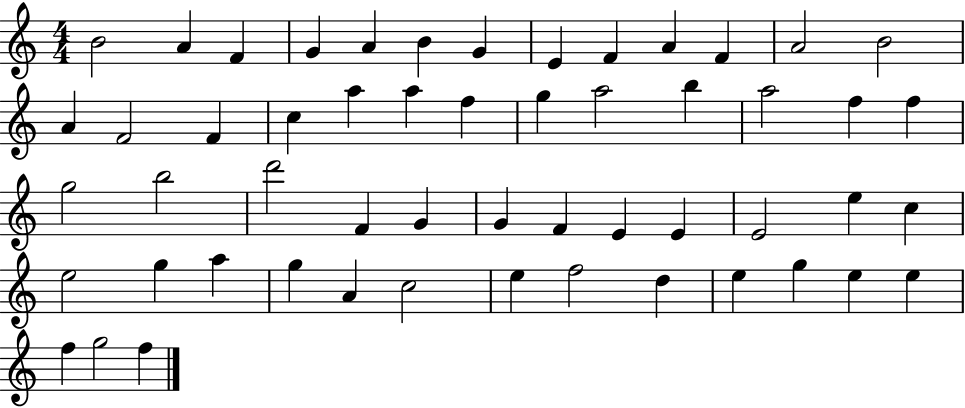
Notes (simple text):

B4/h A4/q F4/q G4/q A4/q B4/q G4/q E4/q F4/q A4/q F4/q A4/h B4/h A4/q F4/h F4/q C5/q A5/q A5/q F5/q G5/q A5/h B5/q A5/h F5/q F5/q G5/h B5/h D6/h F4/q G4/q G4/q F4/q E4/q E4/q E4/h E5/q C5/q E5/h G5/q A5/q G5/q A4/q C5/h E5/q F5/h D5/q E5/q G5/q E5/q E5/q F5/q G5/h F5/q